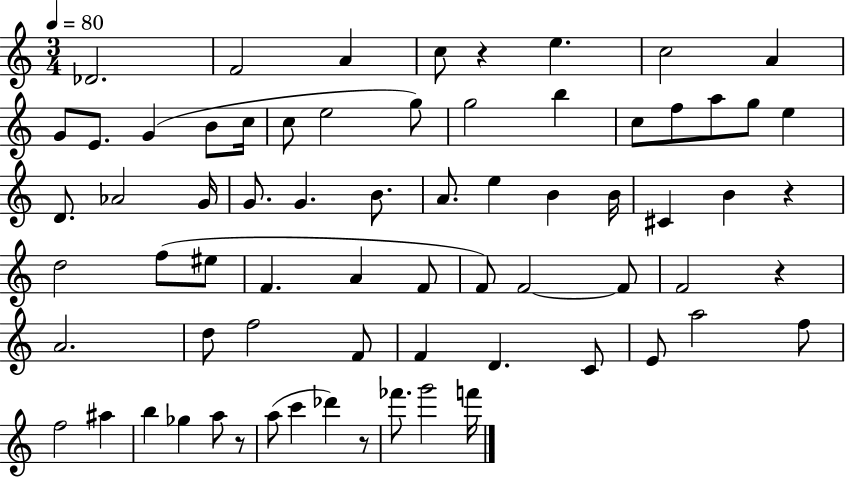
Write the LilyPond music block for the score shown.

{
  \clef treble
  \numericTimeSignature
  \time 3/4
  \key c \major
  \tempo 4 = 80
  des'2. | f'2 a'4 | c''8 r4 e''4. | c''2 a'4 | \break g'8 e'8. g'4( b'8 c''16 | c''8 e''2 g''8) | g''2 b''4 | c''8 f''8 a''8 g''8 e''4 | \break d'8. aes'2 g'16 | g'8. g'4. b'8. | a'8. e''4 b'4 b'16 | cis'4 b'4 r4 | \break d''2 f''8( eis''8 | f'4. a'4 f'8 | f'8) f'2~ f'8 | f'2 r4 | \break a'2. | d''8 f''2 f'8 | f'4 d'4. c'8 | e'8 a''2 f''8 | \break f''2 ais''4 | b''4 ges''4 a''8 r8 | a''8( c'''4 des'''4) r8 | fes'''8. g'''2 f'''16 | \break \bar "|."
}